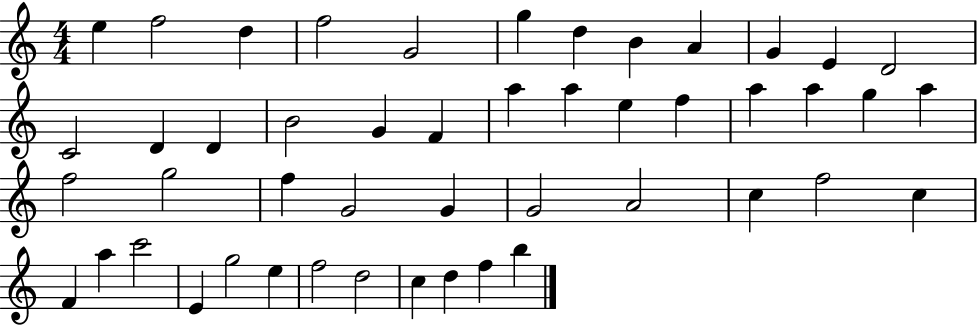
X:1
T:
M:4/4
L:1/8
K:C
e2 f4 d2 | f4 G4 | g2 d2 B2 A2 | G2 E2 D4 |
C4 D2 D2 | B4 G2 F2 | a2 a2 e2 f2 | a2 a2 g2 a2 |
f4 g4 | f2 G4 G2 | G4 A4 | c2 f4 c2 |
F2 a2 c'4 | E2 g4 e2 | f4 d4 | c2 d2 f2 b2 |]